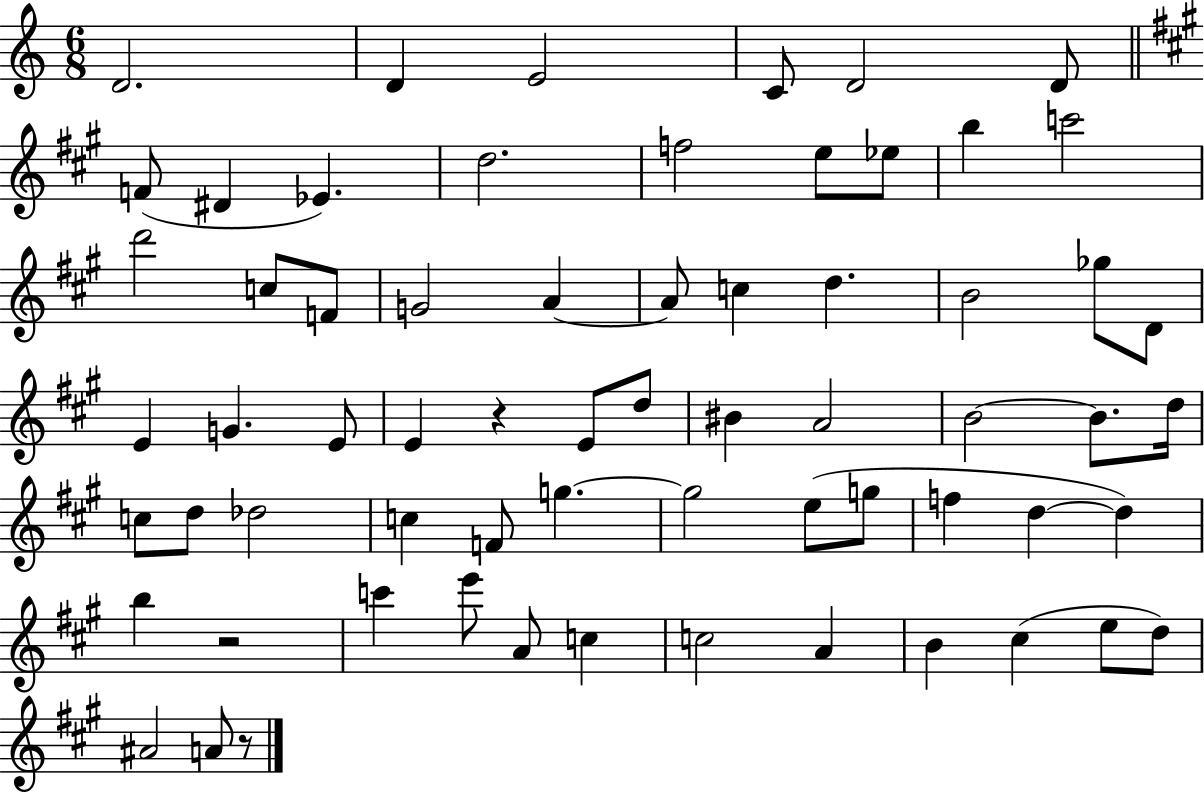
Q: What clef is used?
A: treble